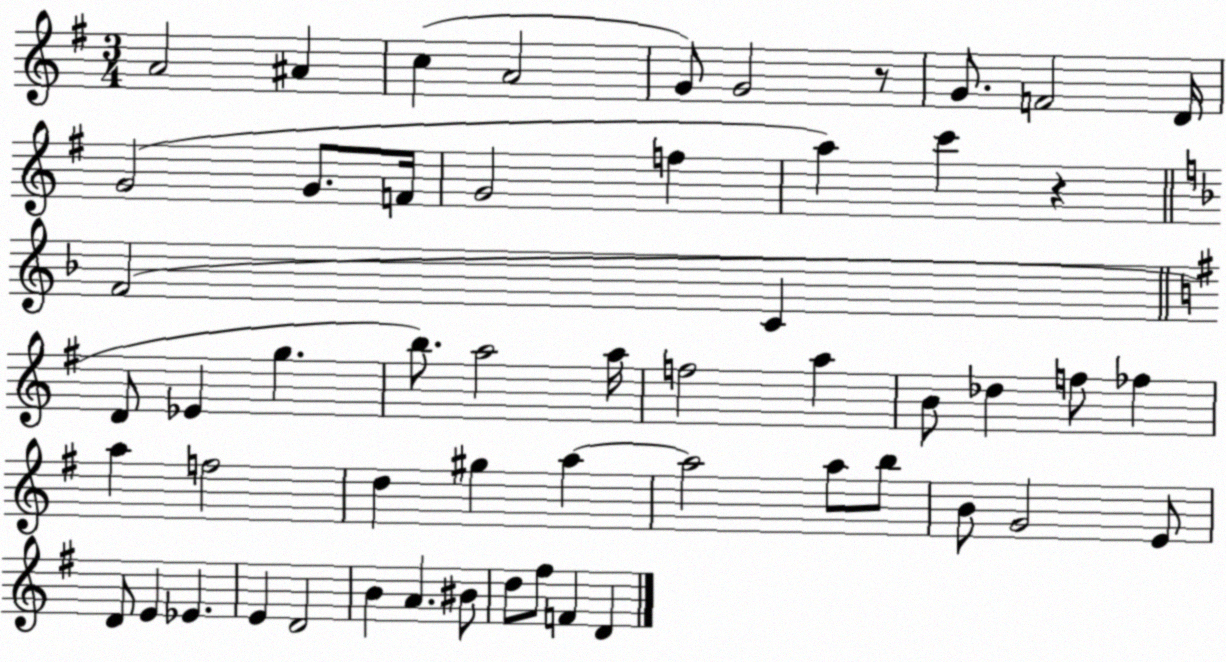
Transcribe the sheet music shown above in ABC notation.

X:1
T:
M:3/4
L:1/8
K:G
A4 ^A2 | (c2 A4 | G) G4 z | G3/2 =F4 D/2 |
(G4 G3/2 =F/2 | G4 =f2 | a2) c'2 z2 ||
K:F
(F4 C2 ||
K:Em
D _E2 g3 | b3/2) a4 a/2 | =f4 a2 | B _d2 =f _f2 |
a2 =f4 | d2 ^g2 a2- | a4 a b | B G4 E |
D E2 _E3 | E2 D4 | B2 A3 ^B | d f =F2 D2 |]